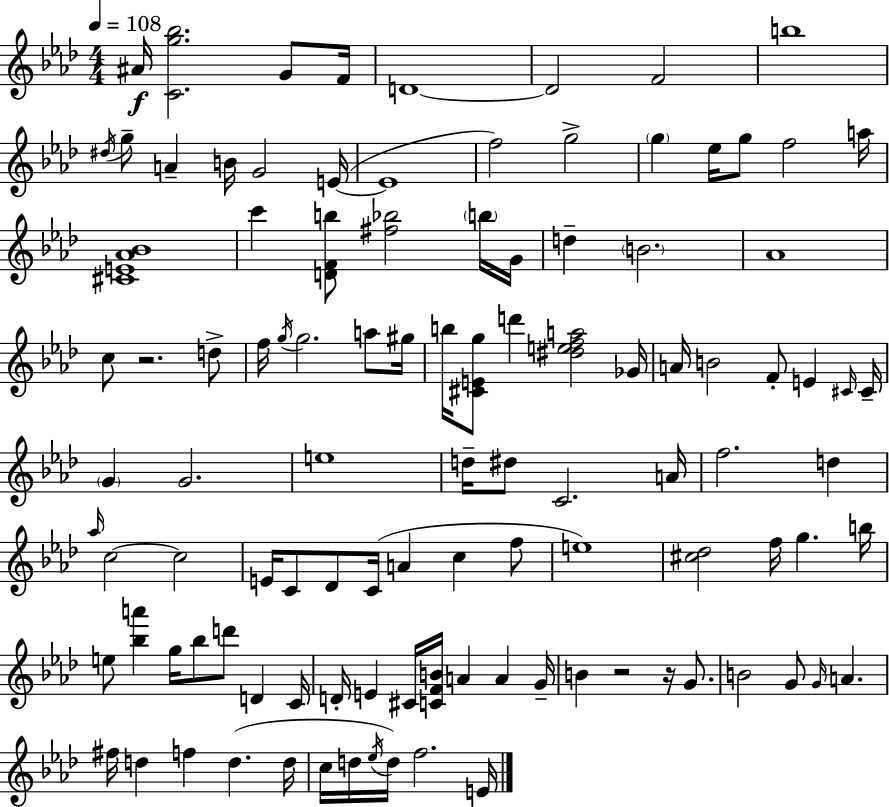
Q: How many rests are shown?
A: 3